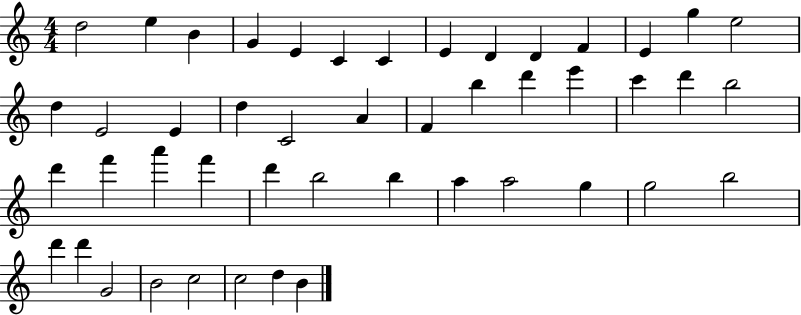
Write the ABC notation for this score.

X:1
T:
M:4/4
L:1/8
K:C
d4 e2 B2 | G2 E2 C2 C2 | E2 D2 D2 F2 | E2 g2 e4 |
d2 E4 E2 | d2 C4 A2 | F2 b2 d'2 e'2 | c'2 d'2 b4 |
d'2 f'2 a'2 f'2 | d'2 b4 b2 | a2 a4 g2 | g4 b4 |
d'2 d'2 G4 | B4 c4 | c4 d2 B2 |]